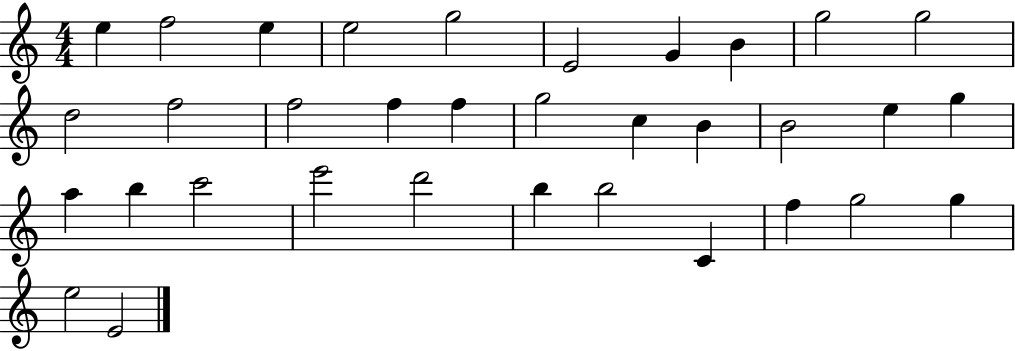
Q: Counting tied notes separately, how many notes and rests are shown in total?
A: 34